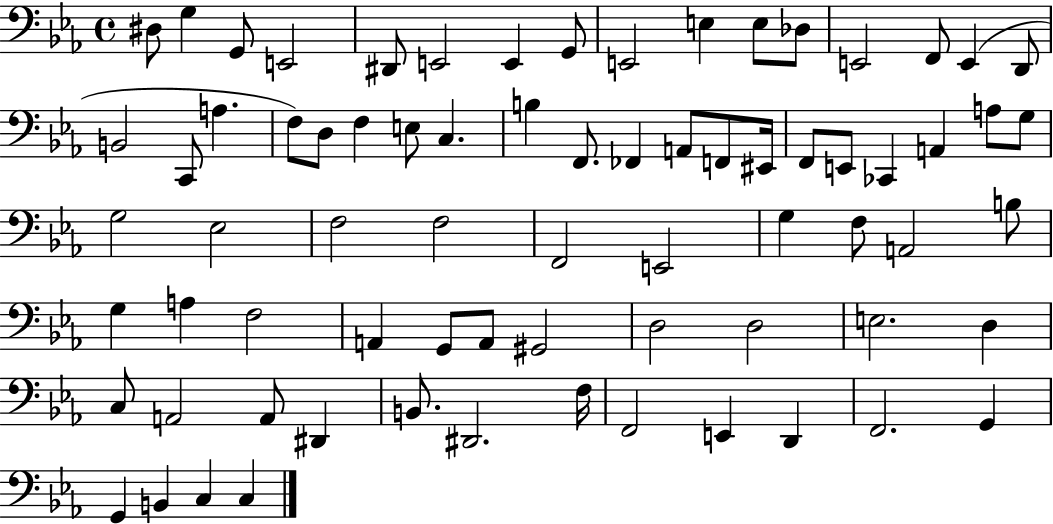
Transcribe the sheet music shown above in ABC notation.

X:1
T:
M:C
L:1/8
K:Eb clef=bass
^D, G,2 G,, =E,,4 | ^D,, =E,,4 =E,,2 G,, | =E,,4 =E,2 =E, _D, | =E,,4 F,, (=E,,2 D,, |
=B,,4 C,, =A,3 | F,) D, F,2 =E, C,3 | =B,2 F,,3/2 _F,,2 =A,, =F,, ^E,,/2 | F,, =E,, _C,,2 =A,,2 =A, G, |
G,4 E,4 | F,4 F,4 | F,,4 =E,,4 | G,2 F, =A,,4 =B, |
G,2 =A,2 F,4 | =A,,2 G,, =A,, ^G,,4 | D,4 D,4 | =E,6 D,2 |
C, =A,,4 =A,, ^D,,2 | =B,,3/2 ^D,,6 F,/2 | F,,4 =E,,2 D,,2 | F,,6 G,,2 |
G,,2 =B,,2 C,2 C,2 |]